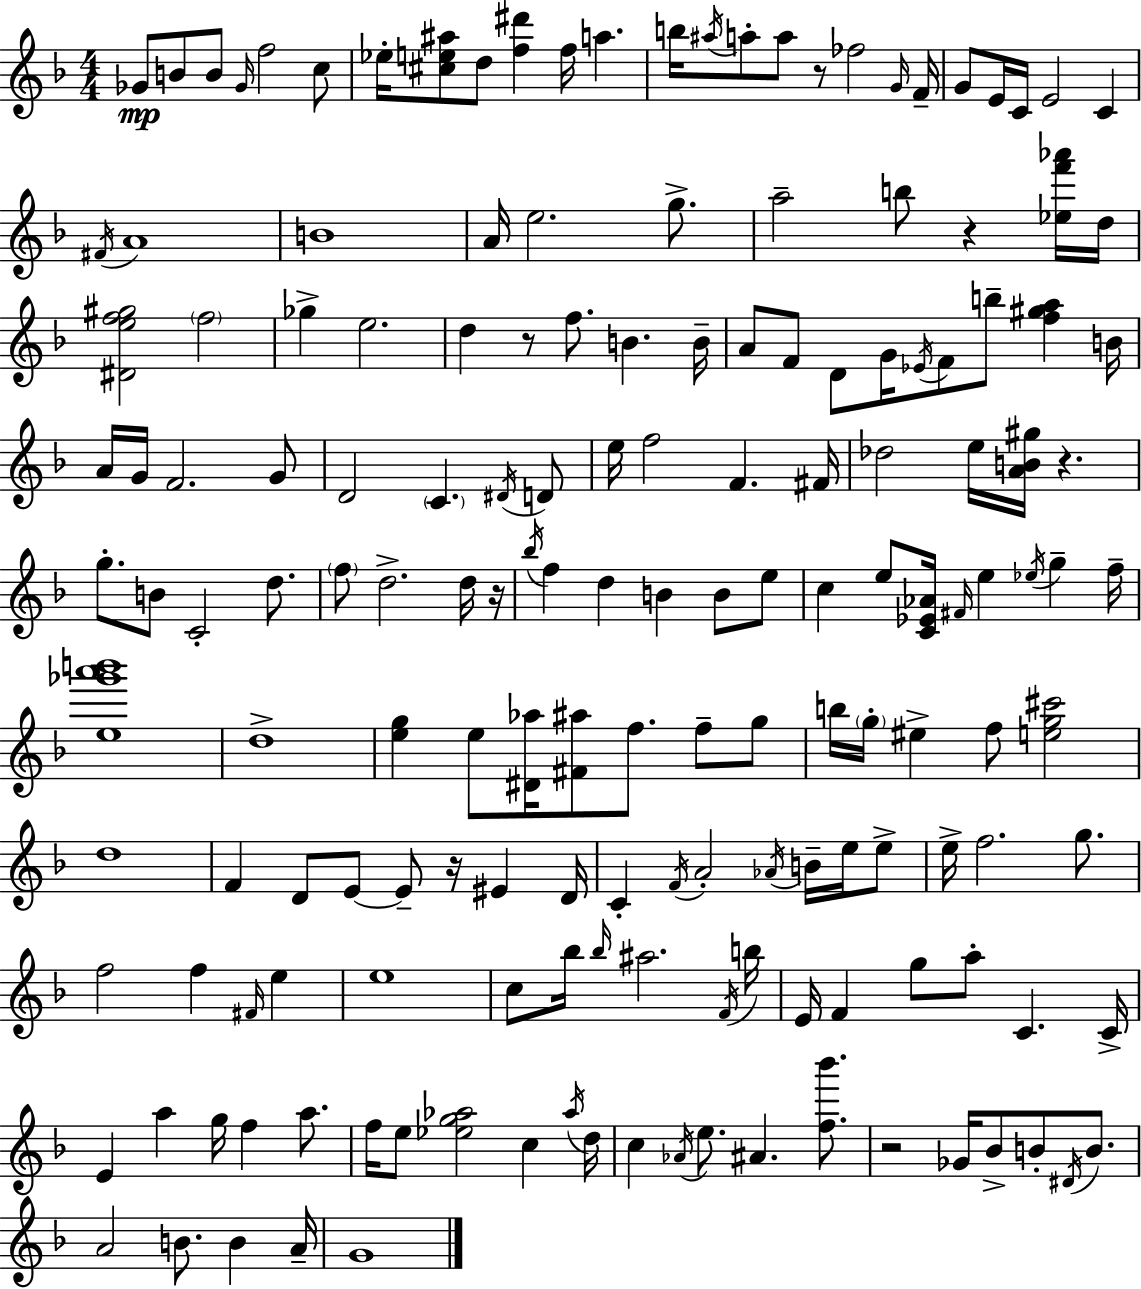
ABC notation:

X:1
T:
M:4/4
L:1/8
K:F
!mp!_G =B =B {_G/2} f4 c | ._e/2 [^c=e^a] d [f^d']2 f/2 =a3 | =b/2 {/^a/2} .=a =a z _f4 {G/2} !tenuto!=F/2 | G E/2 C/2 E4 C2 |
{/^F/2} A8 | =B8 | A/2 e6 !accent!g3/2 | !tenuto!a4 =b z2 [_ef'_a']/2 d/2 |
[^Def^g]4 f4 | !accent!_g2 e6 | d2 z f3/2 =B3 !tenuto!=B/2 | A F D G/2 {/_E/2} F !tenuto!=b [f^ga]2 =B/2 |
A/2 G/2 F6 G | D4 C3 {/^D/2} =D | e/2 f4 F3 ^F/2 | _d4 e/2 [A=B^g]/2 z3 |
.g3/2 =B .C4 d3/2 | f !accent!d6 d/2 z/2 | {/b/2} f2 d2 =B2 =B e | c2 e [C_E_A]/2 {^F/2} =e2 {/_e/2} !tenuto!g2 !tenuto!=f/2 |
[e_g'a'=b']8 | !accent!d8 | [eg]2 e [^D_a]/2 [^F^a] =f3/2 !tenuto!=f g | =b/2 .g/2 !accent!^e2 f [=eg^c']4 |
d8 | F2 D E- !tenuto!E z/2 ^E2 D/2 | .C2 {/F/2} .A4 {/_A/2} !tenuto!=B/2 e/2 !accent!e | !accent!e/2 f6 g3/2 |
f4 f2 {^F/2} e2 | e8 | c b/2 {b/2} ^a6 {/F/2} =b/2 | E/2 F2 g .a C3 !accent!C/2 |
E2 a2 g/2 f2 a3/2 | f/2 e [_eg_a]4 c2 {/_a/2} d/2 | c2 {/_A/2} e3/2 ^A3 [fb']3/2 | z4 _G/2 !accent!B .=B {/^D/2} =B3/2 |
A4 =B3/2 =B2 !tenuto!A/2 | G8 |]